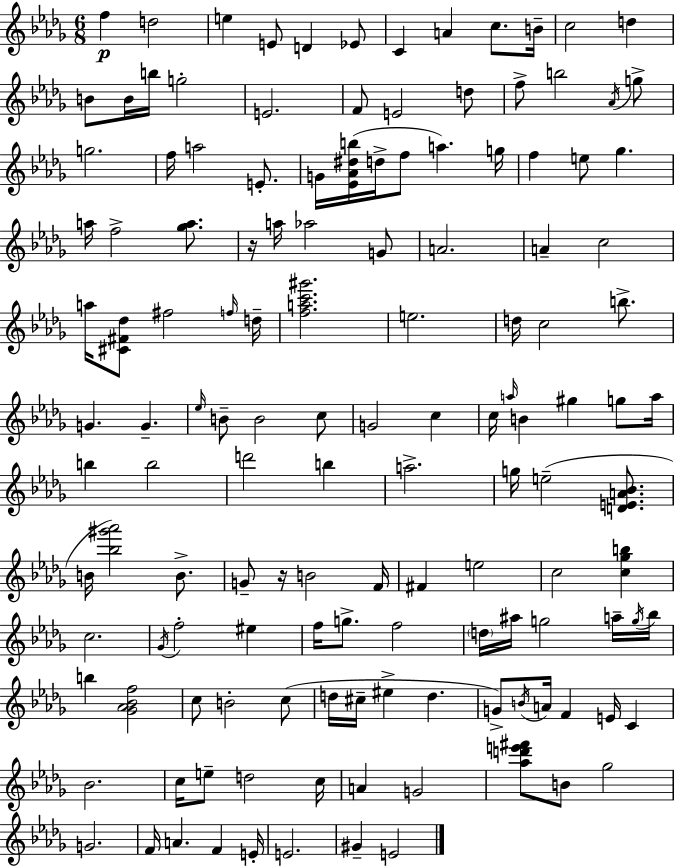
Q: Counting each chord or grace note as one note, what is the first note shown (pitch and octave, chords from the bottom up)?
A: F5